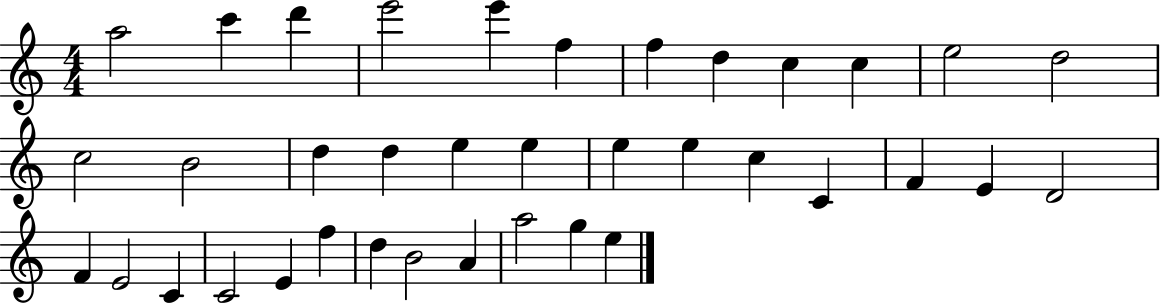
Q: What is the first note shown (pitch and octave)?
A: A5